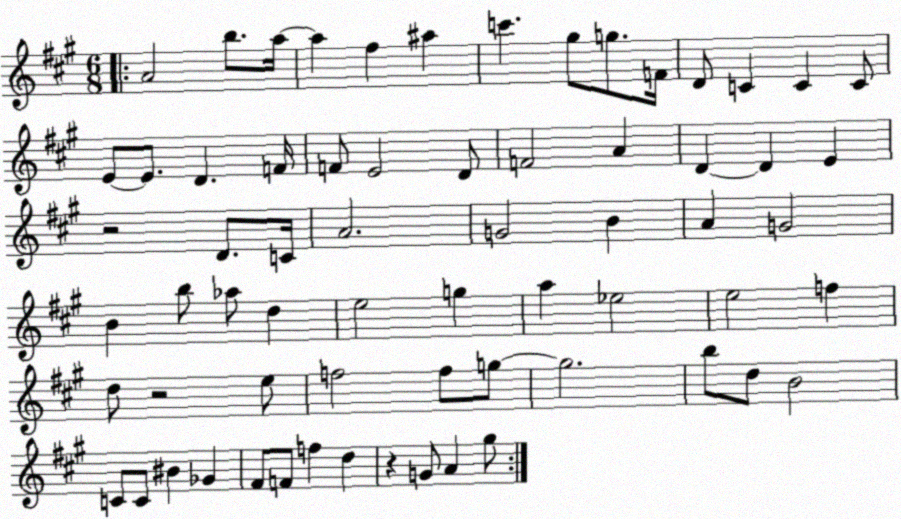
X:1
T:
M:6/8
L:1/8
K:A
|: A4 b3/2 a/2- | a2 f2 ^a2 | =c'3 g =g3/2 =F/2 | D =C2 =C2 =C |
E- E3/2 D3 =F/2 | =F E4 D | =F4 A2 | D2- D2 E2 |
z4 D3/2 =C/2 | A6 | =G4 B2 | A2 =G4 |
B2 b _a d2 | e4 =g2 | a2 _e4 | e4 =f2 |
d z4 e | =f4 =f =g- | =g6 | b d B4 |
=C =C ^B2 _G2 | F =F =f2 d2 | z2 =G A2 ^g :|